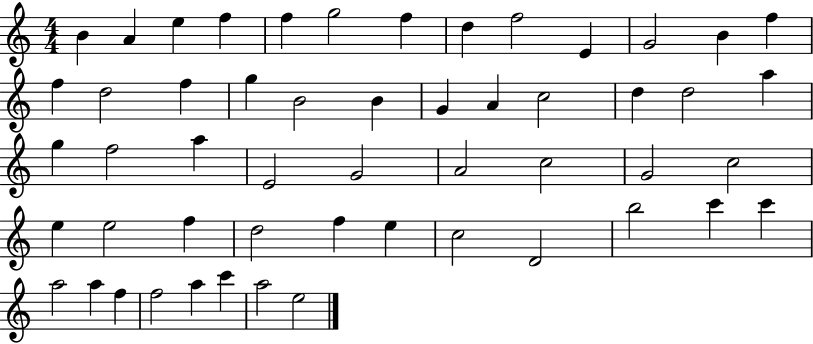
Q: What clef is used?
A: treble